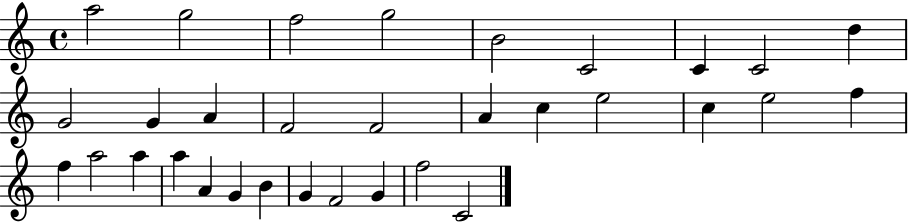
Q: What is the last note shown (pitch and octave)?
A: C4